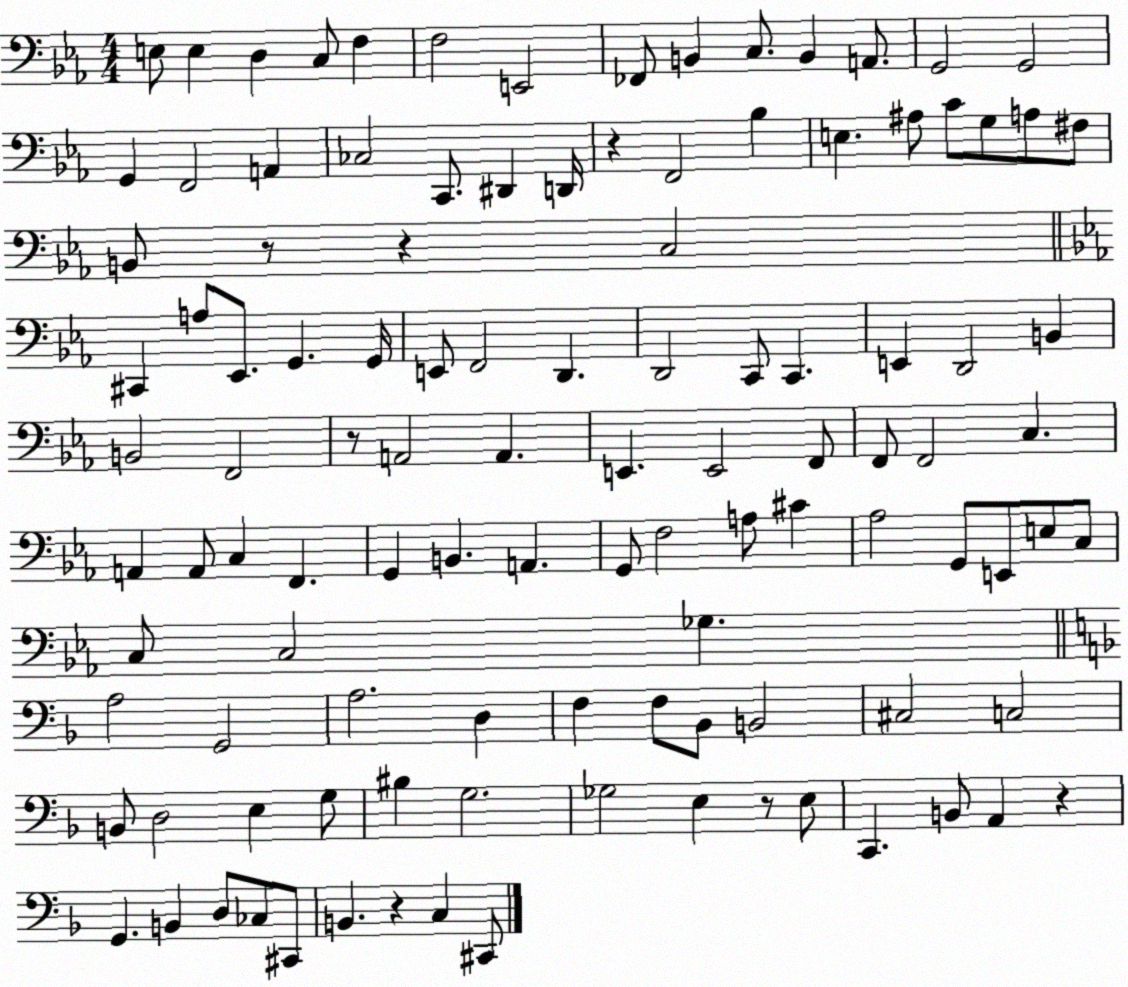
X:1
T:
M:4/4
L:1/8
K:Eb clef=bass
=E, =E,2 D,2 C, F,2 | F,4 =E,,4 | _F,, =B,,2 C,3/2 =B,,2 =A,,3/2 | G,,4 G,,4 |
G,,2 F,,4 =A,,2 | _C,4 =C,,3/2 ^D,,2 =D,,/2 | z2 F,,4 B,2 | =E,3 ^A, C G, =A, ^F, |
=B,, z z2 C,4 ||
K:Eb clef=bass
^C,,2 =A, E,,3/2 G,,3 G,,/2 | =E,, F,,4 D,,3 | D,,4 C,, C,,3 | =E,,2 D,,4 =B,,2 |
=B,,4 F,,4 | z =A,,4 =A,,3 | =E,,3 =E,,4 F,, | F,, F,,4 C,3 |
=A,,2 =A,, C,2 F,,3 | G,,2 =B,,3 =A,,3 | G,, F,4 =A, ^C2 | A,4 G,, =E,, =E, C, |
C, C,4 _G,3 ||
K:F clef=bass
A,4 G,,4 | A,6 D,2 | F,2 F, B,, =B,,4 | ^C,4 =C,4 |
=B,, D,4 E,2 G, | ^B,2 G,6 | _G,4 E,2 z E, | C,,3 =B,, A,,2 z2 |
G,,3 =B,,2 D, _C, ^C,, | =B,,3 z2 C,2 ^C,, |]